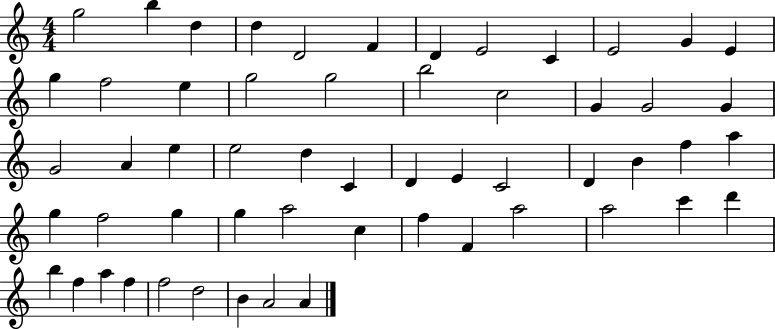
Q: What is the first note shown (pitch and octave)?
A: G5